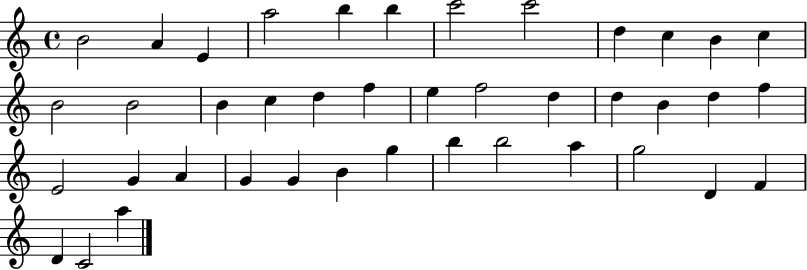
B4/h A4/q E4/q A5/h B5/q B5/q C6/h C6/h D5/q C5/q B4/q C5/q B4/h B4/h B4/q C5/q D5/q F5/q E5/q F5/h D5/q D5/q B4/q D5/q F5/q E4/h G4/q A4/q G4/q G4/q B4/q G5/q B5/q B5/h A5/q G5/h D4/q F4/q D4/q C4/h A5/q